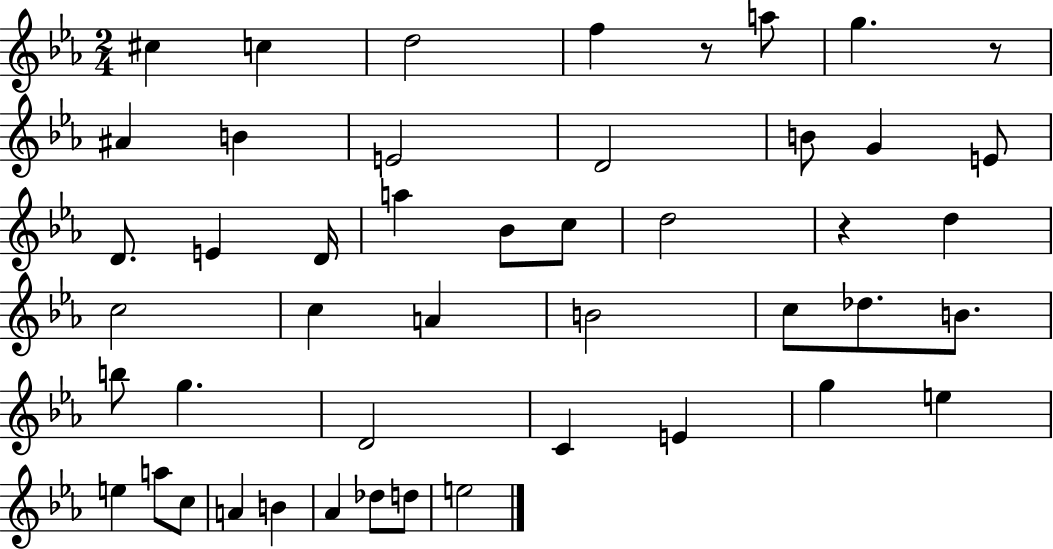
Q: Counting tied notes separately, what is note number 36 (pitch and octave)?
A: E5